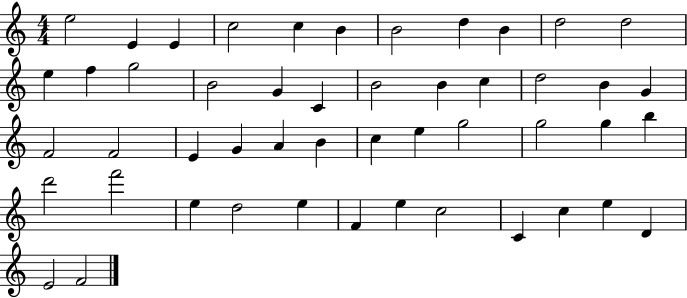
E5/h E4/q E4/q C5/h C5/q B4/q B4/h D5/q B4/q D5/h D5/h E5/q F5/q G5/h B4/h G4/q C4/q B4/h B4/q C5/q D5/h B4/q G4/q F4/h F4/h E4/q G4/q A4/q B4/q C5/q E5/q G5/h G5/h G5/q B5/q D6/h F6/h E5/q D5/h E5/q F4/q E5/q C5/h C4/q C5/q E5/q D4/q E4/h F4/h